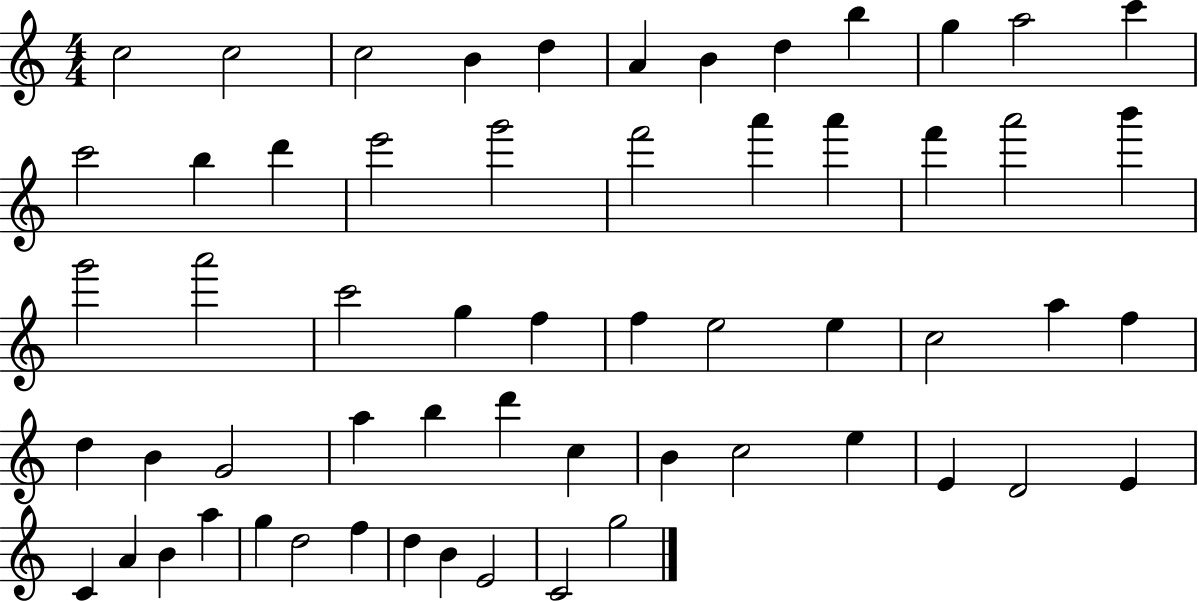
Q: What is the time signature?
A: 4/4